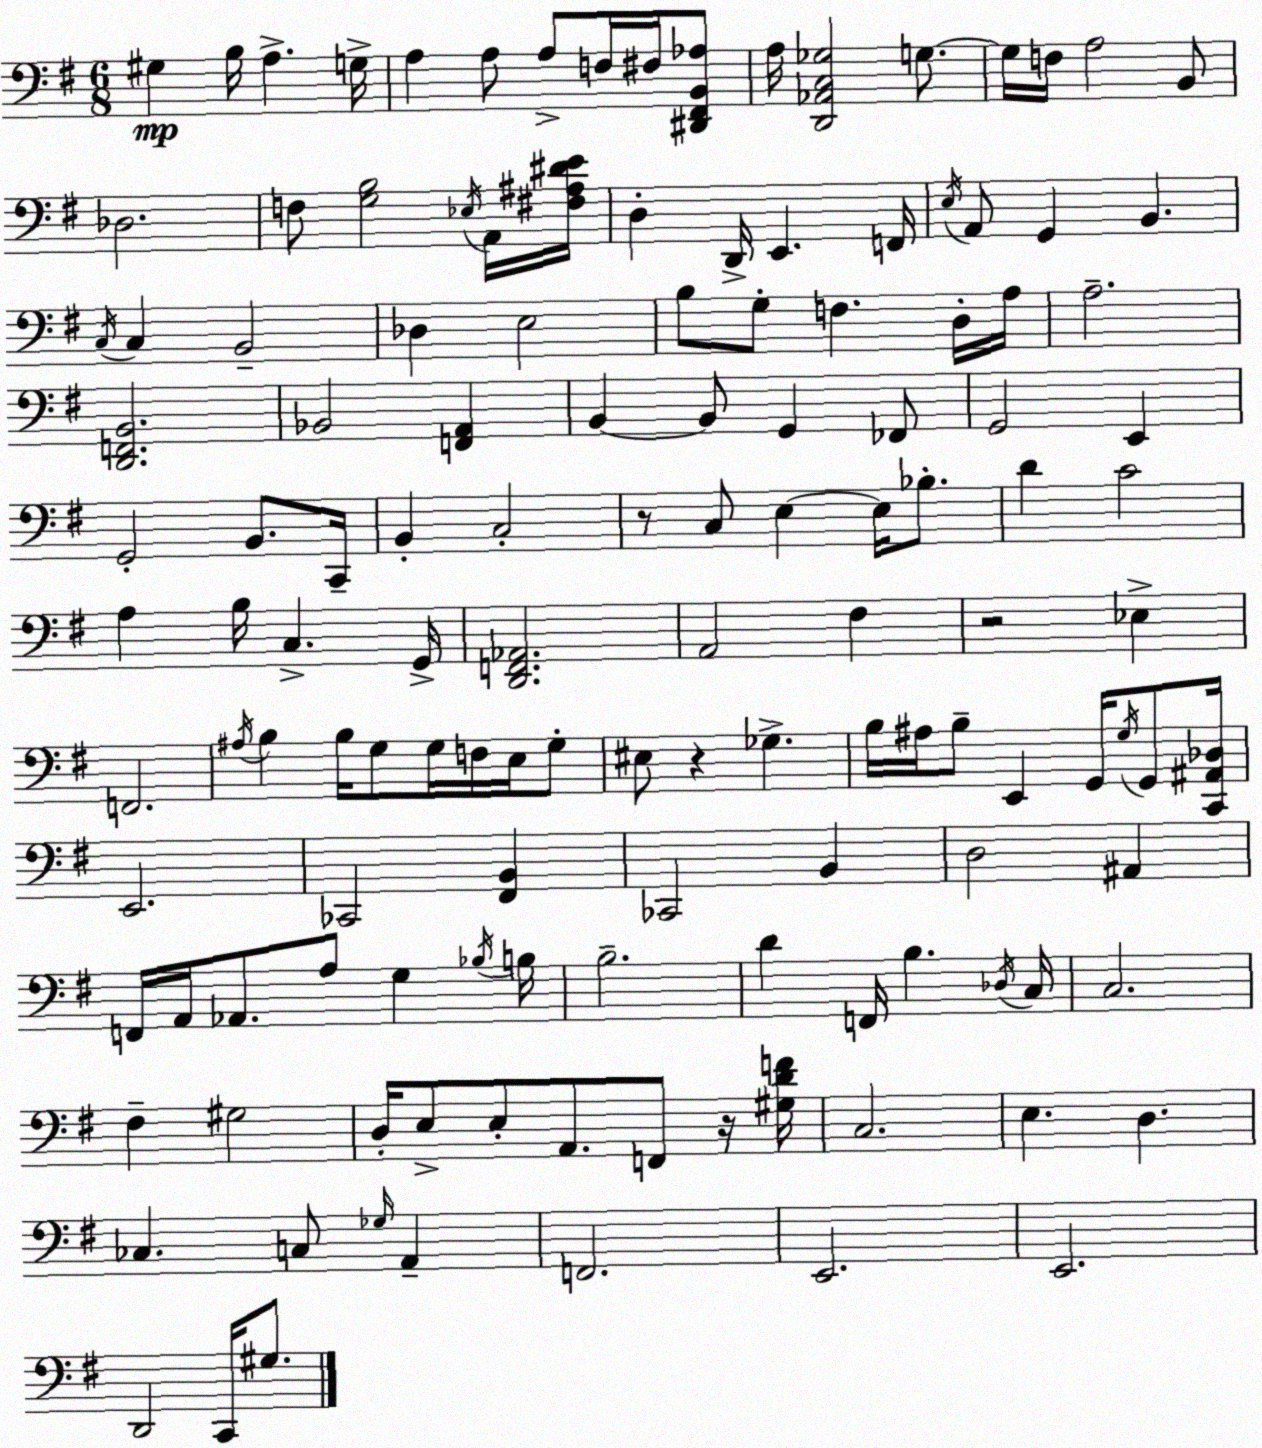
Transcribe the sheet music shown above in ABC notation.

X:1
T:
M:6/8
L:1/8
K:Em clef=bass
!mp!^G,2 B,/2 !accent!A,3 !accent!=G,/2 | A,2 A, !accent!A, =F,/2 ^F,/2 [^D,,^F,,B,,_A,] | A,/2 [D,,_A,,C,_G,]4 =G,3/2- | G,/2 =F,/2 A,4 B,, |
_D,6 | =F, [G,B,]4 {/_E,/2} A,,/2 [^F,^A,^D=E]/2 | .D,2 !accent!D,,/2 E,,3 =F,,/2 | {/E,/2} A,, G,,2 B,,3 |
{/C,/2} C,2 !tenuto!B,,4 | _D,2 E,4 | B, .G, =F,3 .D,/2 A,/2 | !tenuto!A,6 |
[D,,=F,,B,,]6 | _B,,4 [=F,,A,,]2 | B,,2- B,, G,,2 _F,, | G,,4 E,,2 |
.G,,4 B,,3/2 !tenuto!C,,/2 | .B,,2 .C,4 | z C, E,2- E,/2 ._B,3/2 | D2 C4 |
A,2 B,/2 !accent!C,3 !accent!G,,/2 | [D,,=F,,_A,,]6 | A,,4 F,2 | z4 !accent!_E,2 |
=F,,6 | {/^A,/2} B,2 B,/2 G, G,/2 =F,/2 E,/2 .G, | ^E, z2 !accent!_G,3 | B,/2 ^A,/2 !tenuto!B, E,,2 G,,/2 {/G,/2} G,, [C,,^A,,_D,]/2 |
E,,6 | _C,,4 [F,,B,,]2 | _C,,4 B,,2 | D,4 ^A,,2 |
=F,,/2 A,,/2 _A,,3/2 =A, G,2 {/_B,/2} =B,/2 | !tenuto!B,6 | D2 =F,,/2 B,3 {/_D,/2} C,/2 | C,6 |
!tenuto!F,2 ^G,4 | .D,/2 !accent!E, .E, A,,3/2 =F,, z/2 [^G,D=F]/2 | C,6 | E,3 D,3 |
_C,3 =C, {_G,/2} !tenuto!A,,2 | =F,,6 | E,,6 | E,,6 |
D,,4 C,,/2 ^G,3/2 |]